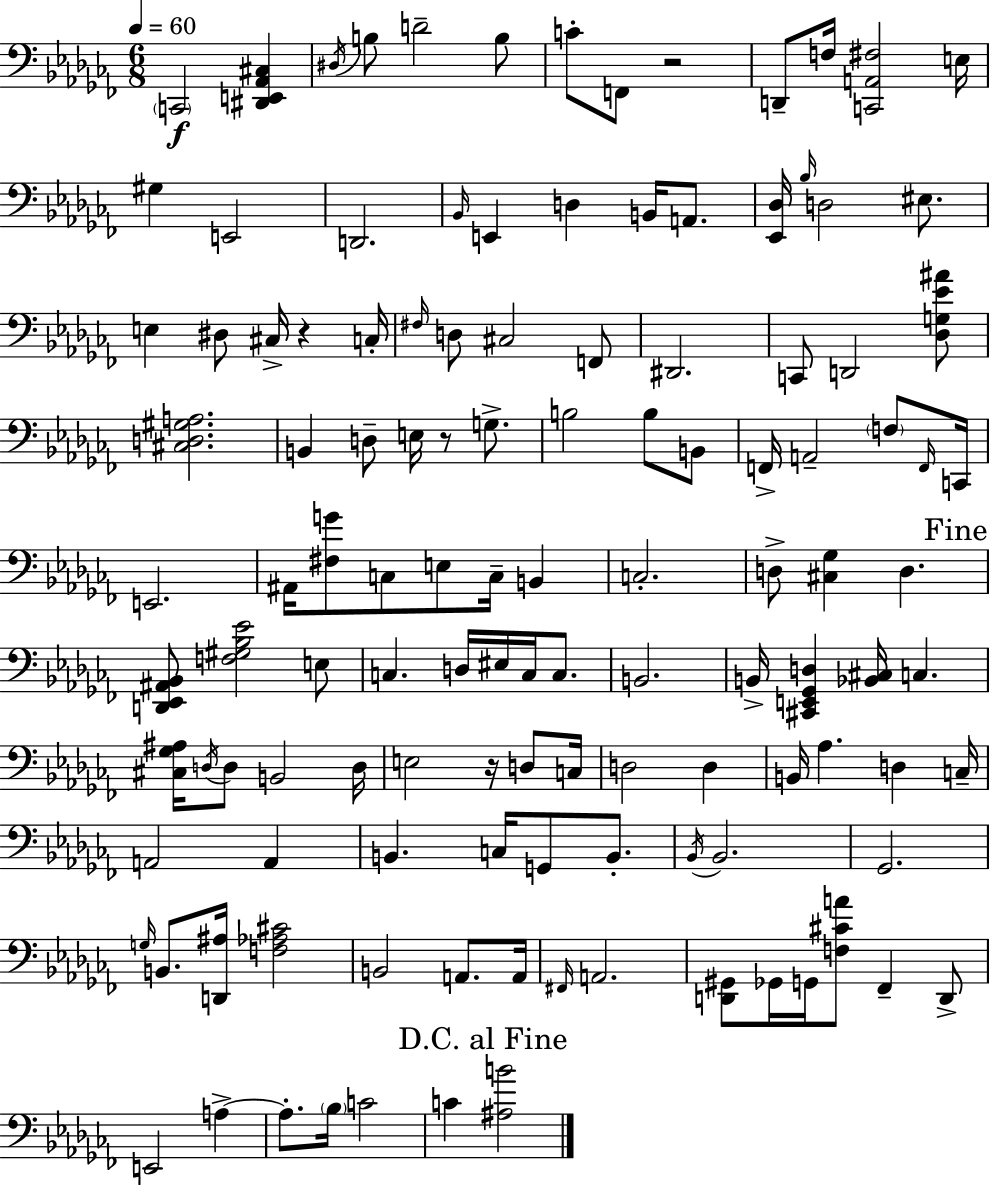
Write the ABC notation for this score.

X:1
T:
M:6/8
L:1/8
Q:1/4=60
K:Abm clef=bass
!f!=C,,4 [^D,,=E,,A,,^C,]2 | {/^D,/2} =B, !tenuto!=D4 =B, | .=C =F,, z4 | !tenuto!=D,, =F,/2 [=C,,=A,,^F,]4 =E,/2 |
^G,2 =E,,4 | =D,,6 | {B,,/2} =E,,2 =D,2 =B,,/2 =A,,3/2 | [E,,D,]/2 {B,/2} =D,4 ^E,3/2 |
=E,2 ^D, !accent!^C,/2 z2 .=C,/2 | {^F,/2} =D, ^C,4 =F,, | ^D,,6 | =C,, =D,,4 [_D,=G,E^A] |
[^C,=D,^G,=A,]6 | =B,,2 !tenuto!=D, =E,/2 z !accent!=G,3/2 | =B,4 =B, =B,, | !accent!=F,,/2 !tenuto!=A,,4 =F, {=F,,/2} =C,,/2 |
=E,,6 | ^A,,/2 [^F,=G] =C, =E, !tenuto!=C,/2 =B,,2 | .=C,6 | !accent!=D, [^C,G,]2 =D,3 "^Fine"|
[=D,,E,,^A,,B,,] [=F,^G,B,E]4 =E, | =C,3 =D,/2 ^E,/2 =C,/2 =C,3/2 | =B,,6 | !accent!=B,,/2 [^C,,=E,,G,,=D,]2 [_B,,^C,]/2 =C,3 |
[^C,G,^A,]/2 {/=D,/2} =D, =B,,4 =D,/2 | =E,4 z/2 =D, =C,/2 | =D,4 =D,2 | =B,,/2 A,3 =D,2 !tenuto!=C,/2 |
=A,,4 =A,,2 | =B,,3 =C,/2 =G,, .=B,,3/2 | {/B,,/2} B,,6 | G,,6 |
{=G,/2} =B,,3/2 [=D,,^A,]/2 [=F,_A,^C]4 | =B,,4 =A,,3/2 =A,,/2 | {^F,,/2} =A,,6 | [=D,,^G,,] _G,,/2 =G,,/2 [=F,^C=A] !tenuto!_F,,2 !accent!=D,, |
=E,,4 !accent!=A,2- | .=A,3/2 B,/2 =C4 | =C2 [^A,=B]4 "^D.C. al Fine"|]